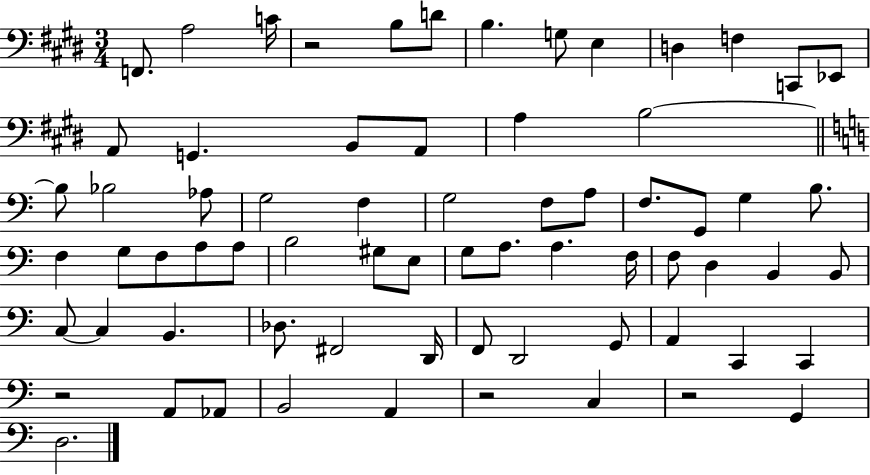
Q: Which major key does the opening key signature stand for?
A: E major